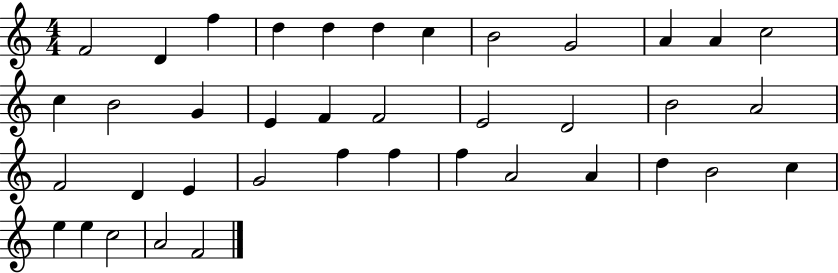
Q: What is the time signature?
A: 4/4